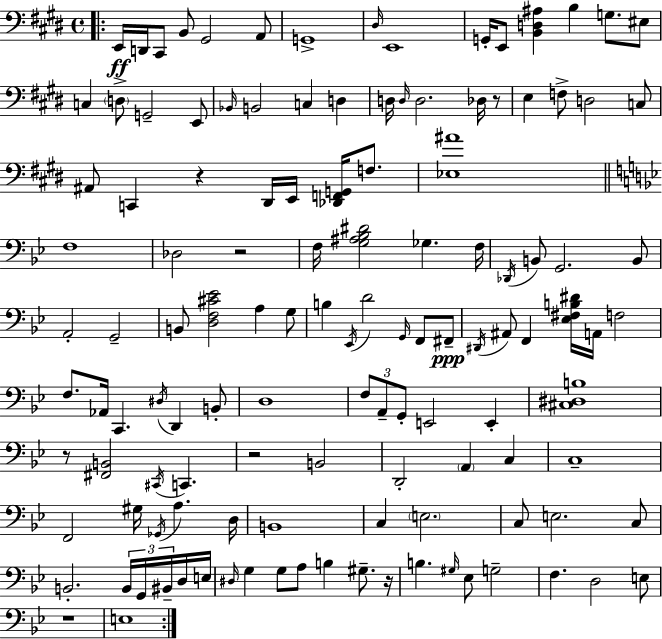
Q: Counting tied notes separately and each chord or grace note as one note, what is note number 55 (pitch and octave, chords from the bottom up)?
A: B3